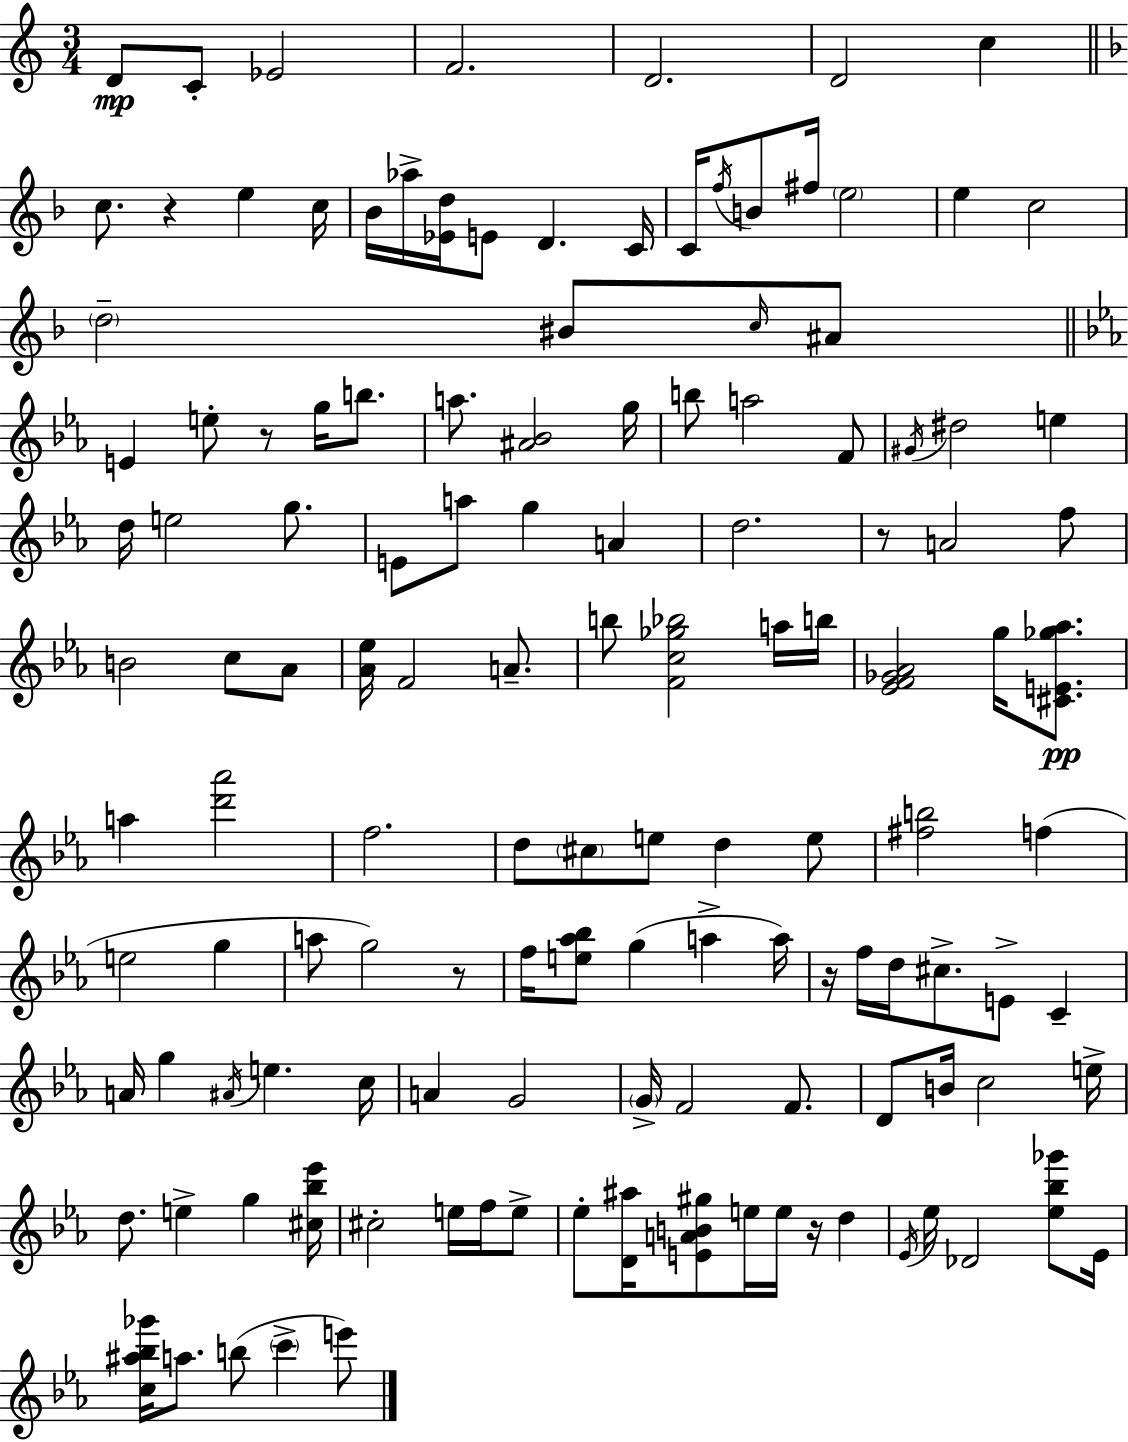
X:1
T:
M:3/4
L:1/8
K:Am
!mp!D .C _E4 | F6 | D6 | D4 c2 ||
K:F
c3/2 z2 e2 c/2 | B/2 !accent!_a/2 [_Ed]/2 =E D3 C/2 | C/2 {/f/2} =B ^f/2 e4 | e2 c4 |
!tenuto!d4 ^B {c/2} ^A ||
K:Eb
=E2 .=e z g/2 =b3/2 | =a3/2 [^AB]4 g/2 | =b =a4 F | {/^G/2} ^d4 =e2 |
d/2 =e4 g3/2 | =E =a g2 =A2 | d6 | z =A4 f |
=B4 c A | [Ae]/2 F4 !tenuto!=A3/2 | =b [Fc_g_b]4 =a/2 =b/2 | [EF_GA]4 =g/2 !pp![^C=E_ga]3/2 |
=a2 [d'_a']4 | f6 | d ^c =e d2 =e | [^f=b]4 (=f2 |
=e4 g2 | =a g4) z | f/2 [=eab] (g2 !accent!=a2 =a/2) | z/2 f/2 d/2 !accent!^c3/2 !accent!=E !tenuto!=C2 |
=A/2 g2 {/^A/2} =e3 c/2 | =A2 G4 | !accent!G/2 F4 F3/2 | D =B/2 c4 !accent!=e/2 |
d3/2 !accent!=e2 g2 [^cb_e']/2 | .^c4 =e/2 f/2 !accent!=e | .e [D^a]/2 [=E=A=B^g] =e/2 =e/2 z/2 d2 | {/E/2} e/2 _D4 [eb_g'] E/2 |
[c^ab_g']/2 =a3/2 (=b !accent!c'2 =e') |]